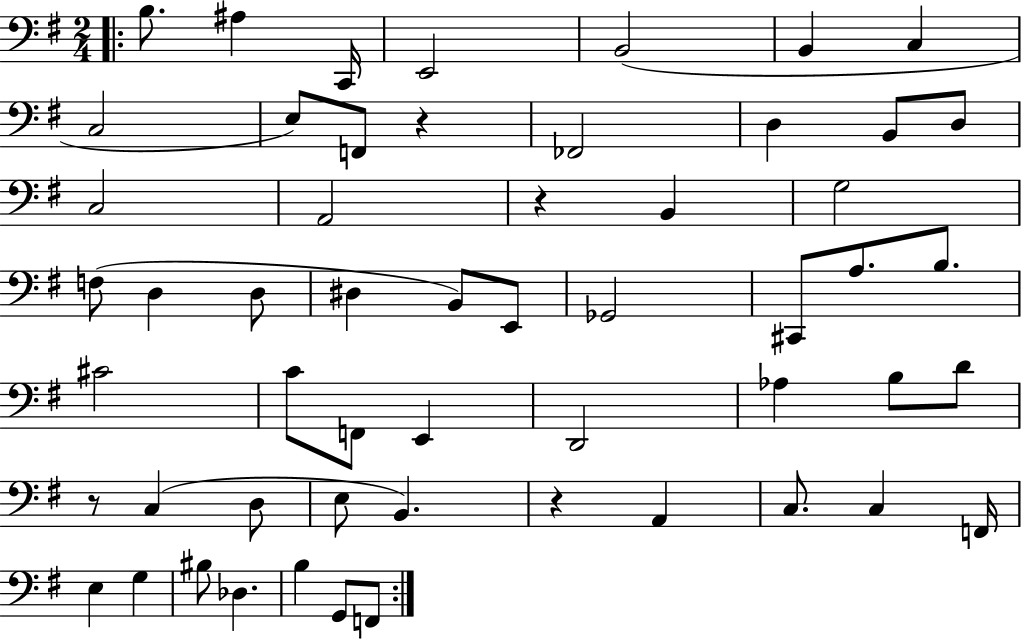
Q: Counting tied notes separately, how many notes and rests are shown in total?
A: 55